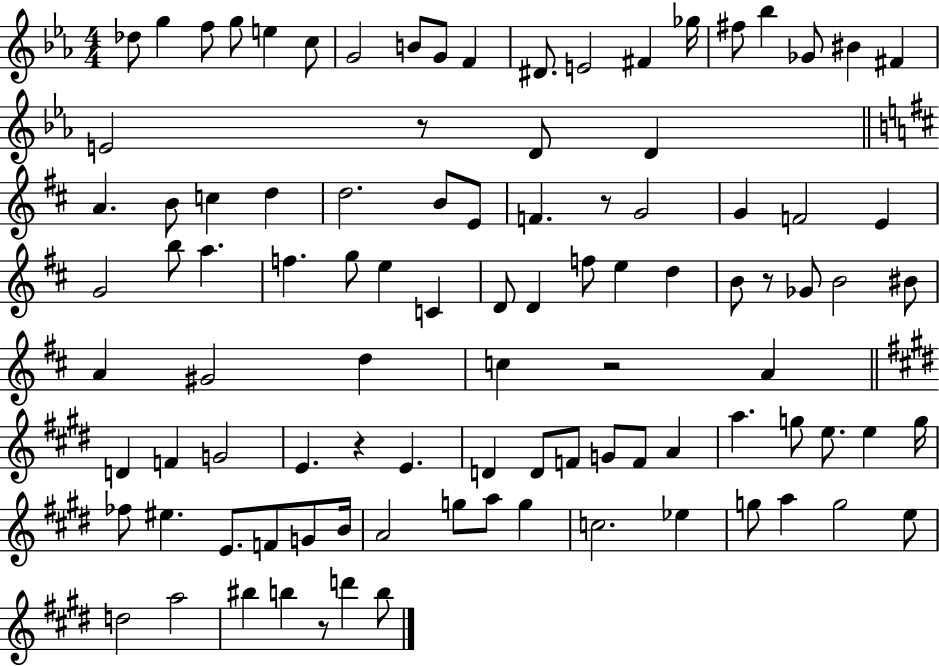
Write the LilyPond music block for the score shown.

{
  \clef treble
  \numericTimeSignature
  \time 4/4
  \key ees \major
  des''8 g''4 f''8 g''8 e''4 c''8 | g'2 b'8 g'8 f'4 | dis'8. e'2 fis'4 ges''16 | fis''8 bes''4 ges'8 bis'4 fis'4 | \break e'2 r8 d'8 d'4 | \bar "||" \break \key d \major a'4. b'8 c''4 d''4 | d''2. b'8 e'8 | f'4. r8 g'2 | g'4 f'2 e'4 | \break g'2 b''8 a''4. | f''4. g''8 e''4 c'4 | d'8 d'4 f''8 e''4 d''4 | b'8 r8 ges'8 b'2 bis'8 | \break a'4 gis'2 d''4 | c''4 r2 a'4 | \bar "||" \break \key e \major d'4 f'4 g'2 | e'4. r4 e'4. | d'4 d'8 f'8 g'8 f'8 a'4 | a''4. g''8 e''8. e''4 g''16 | \break fes''8 eis''4. e'8. f'8 g'8 b'16 | a'2 g''8 a''8 g''4 | c''2. ees''4 | g''8 a''4 g''2 e''8 | \break d''2 a''2 | bis''4 b''4 r8 d'''4 b''8 | \bar "|."
}